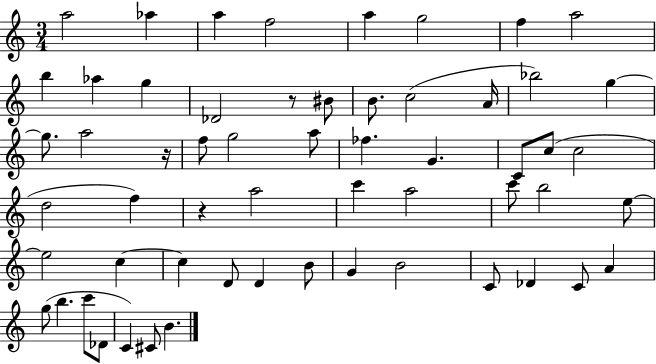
A5/h Ab5/q A5/q F5/h A5/q G5/h F5/q A5/h B5/q Ab5/q G5/q Db4/h R/e B#4/e B4/e. C5/h A4/s Bb5/h G5/q G5/e. A5/h R/s F5/e G5/h A5/e Fb5/q. G4/q. C4/e C5/e C5/h D5/h F5/q R/q A5/h C6/q A5/h C6/e B5/h E5/e E5/h C5/q C5/q D4/e D4/q B4/e G4/q B4/h C4/e Db4/q C4/e A4/q G5/e B5/q. C6/e Db4/e C4/q C#4/e B4/q.